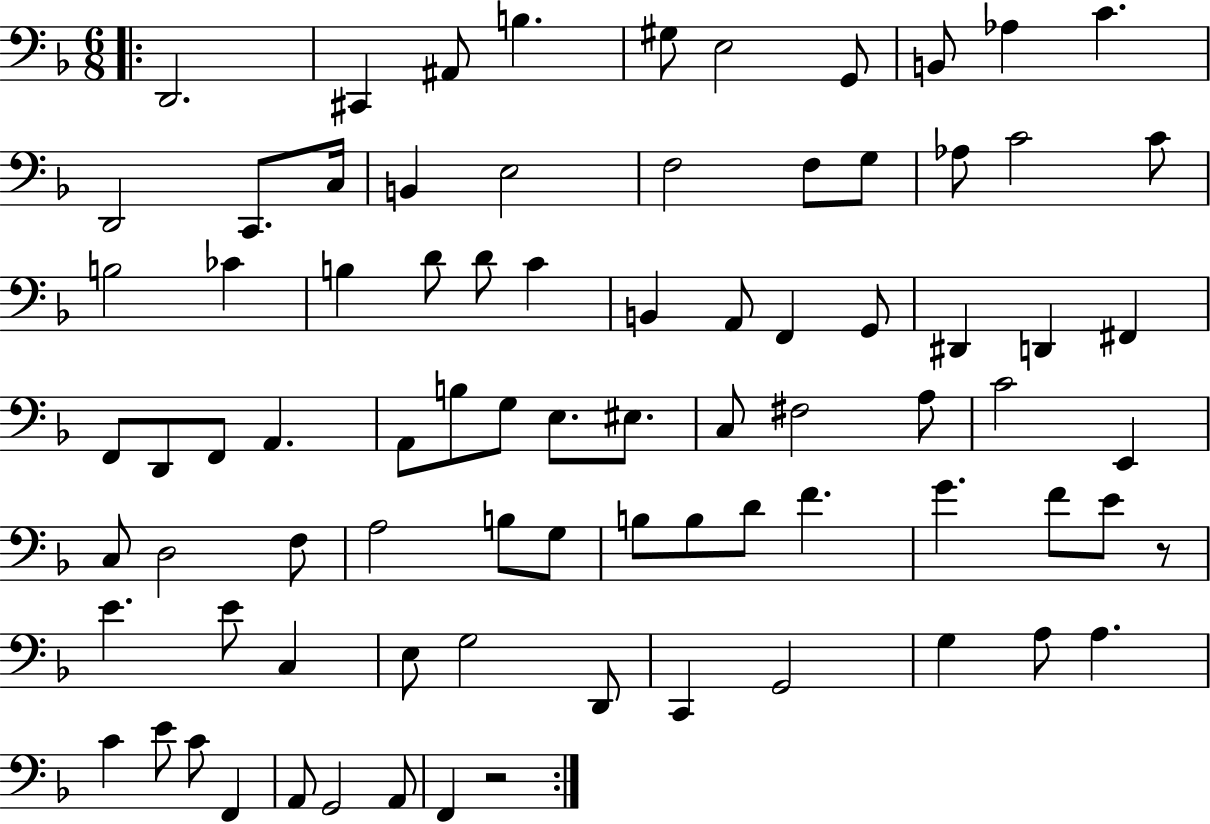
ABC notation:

X:1
T:
M:6/8
L:1/8
K:F clef=bass
|: D,,6 | ^C,,2 ^A,, =B,3 | ^G, E,4 =G,, | =B,, _A,2 C3 |
D,,4 C,,3/2 C,/2 | =B,,2 E,4 | F,4 F, G, | _A, C4 C |
=B,4 _C2 | =B,2 D D C2 | =B,,2 A,, F,,2 G,, | ^D,,2 =D,,2 ^F,,2 |
F,, D,, F,, A,,3 | A,, =B, G, E,3/2 ^E,3/2 | C, ^F,4 A, | C4 E,,2 |
C, D,4 F, | A,4 =B, G, | =B, =B, D F3 | G3 F E z |
E3 E C,2 | E, G,4 D,, | C,,2 G,,4 | G,2 A, A,3 |
C2 E C F,,2 | A,, G,,4 A,, | F,,2 z4 :|